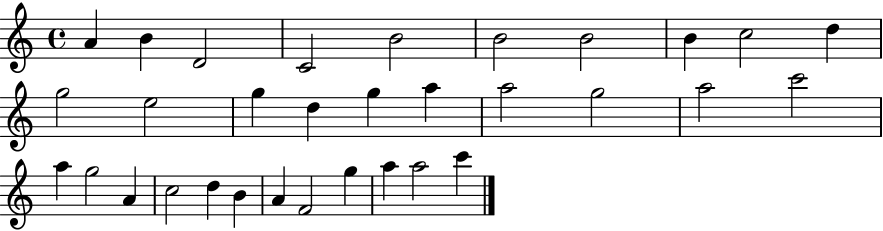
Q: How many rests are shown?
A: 0